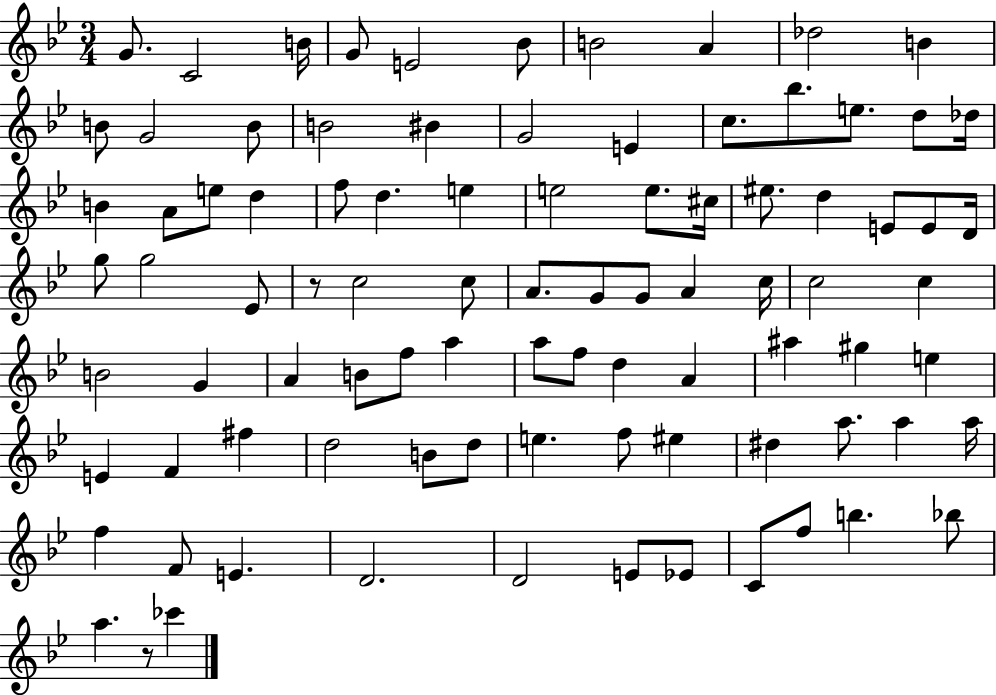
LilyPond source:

{
  \clef treble
  \numericTimeSignature
  \time 3/4
  \key bes \major
  g'8. c'2 b'16 | g'8 e'2 bes'8 | b'2 a'4 | des''2 b'4 | \break b'8 g'2 b'8 | b'2 bis'4 | g'2 e'4 | c''8. bes''8. e''8. d''8 des''16 | \break b'4 a'8 e''8 d''4 | f''8 d''4. e''4 | e''2 e''8. cis''16 | eis''8. d''4 e'8 e'8 d'16 | \break g''8 g''2 ees'8 | r8 c''2 c''8 | a'8. g'8 g'8 a'4 c''16 | c''2 c''4 | \break b'2 g'4 | a'4 b'8 f''8 a''4 | a''8 f''8 d''4 a'4 | ais''4 gis''4 e''4 | \break e'4 f'4 fis''4 | d''2 b'8 d''8 | e''4. f''8 eis''4 | dis''4 a''8. a''4 a''16 | \break f''4 f'8 e'4. | d'2. | d'2 e'8 ees'8 | c'8 f''8 b''4. bes''8 | \break a''4. r8 ces'''4 | \bar "|."
}